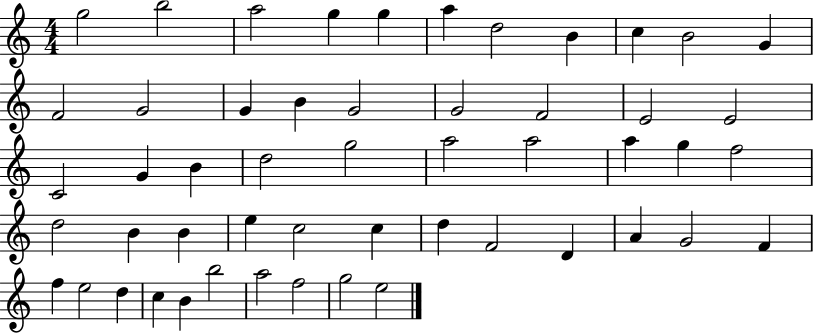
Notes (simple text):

G5/h B5/h A5/h G5/q G5/q A5/q D5/h B4/q C5/q B4/h G4/q F4/h G4/h G4/q B4/q G4/h G4/h F4/h E4/h E4/h C4/h G4/q B4/q D5/h G5/h A5/h A5/h A5/q G5/q F5/h D5/h B4/q B4/q E5/q C5/h C5/q D5/q F4/h D4/q A4/q G4/h F4/q F5/q E5/h D5/q C5/q B4/q B5/h A5/h F5/h G5/h E5/h